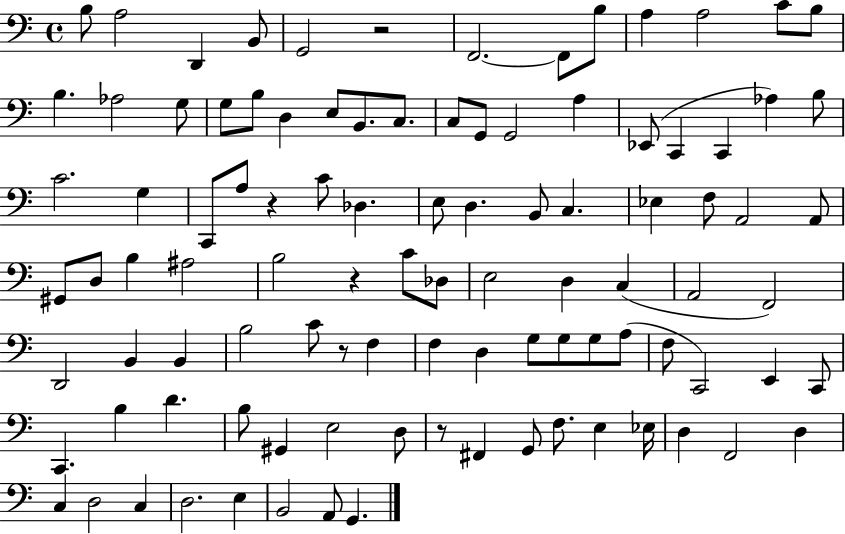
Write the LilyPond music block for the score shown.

{
  \clef bass
  \time 4/4
  \defaultTimeSignature
  \key c \major
  b8 a2 d,4 b,8 | g,2 r2 | f,2.~ f,8 b8 | a4 a2 c'8 b8 | \break b4. aes2 g8 | g8 b8 d4 e8 b,8. c8. | c8 g,8 g,2 a4 | ees,8( c,4 c,4 aes4) b8 | \break c'2. g4 | c,8 a8 r4 c'8 des4. | e8 d4. b,8 c4. | ees4 f8 a,2 a,8 | \break gis,8 d8 b4 ais2 | b2 r4 c'8 des8 | e2 d4 c4( | a,2 f,2) | \break d,2 b,4 b,4 | b2 c'8 r8 f4 | f4 d4 g8 g8 g8 a8( | f8 c,2) e,4 c,8 | \break c,4. b4 d'4. | b8 gis,4 e2 d8 | r8 fis,4 g,8 f8. e4 ees16 | d4 f,2 d4 | \break c4 d2 c4 | d2. e4 | b,2 a,8 g,4. | \bar "|."
}